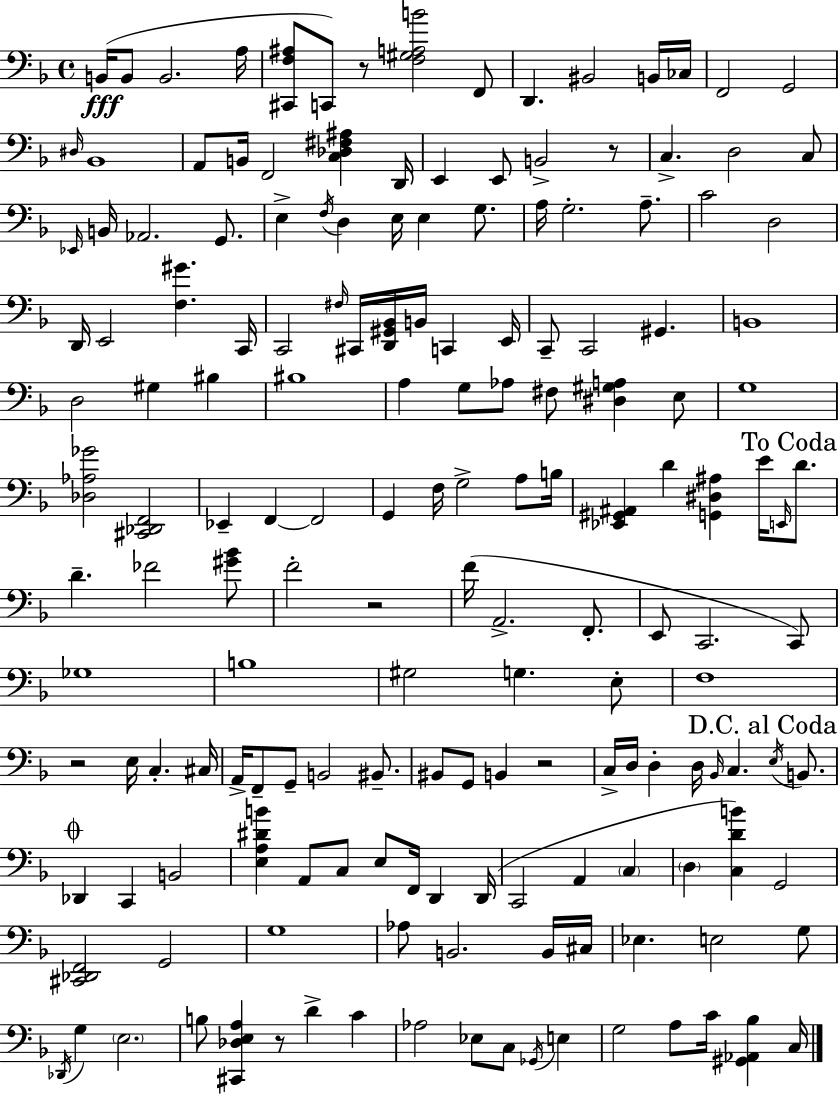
X:1
T:
M:C
L:1/8
K:F clef=bass
(!fff!=B,,/2 =B,, =B,,6 A,/2 | [^C,,F,^A,] =C,,) z [F,^G,=A,=B]4 F,, | D,,3 ^B,,4 =B,,/2 _C,/2 | F,,4 G,,4 |
{^D,/2} B,,8 | A,, =B,,/2 F,,4 [C,_D,^F,^A,]2 =D,,/2 | E,,2 E,, !accent!=B,,4 z | !accent!C,3 D,4 C, |
{_E,,/2} =B,,/2 _A,,6 G,,3/2 | !accent!E,2 {/F,/2} D,2 E,/2 E,2 G,3/2 | A,/2 .G,6 !tenuto!A,3/2 | C4 D,4 |
D,,/2 E,,4 [F,^G]3 C,,/2 | C,,4 {^F,/2} ^C,,/2 [D,,^G,,B,,]/2 =B,,/2 =C,,2 E,,/2 | !tenuto!C,, C,,4 ^G,,3 | =B,,8 |
D,4 ^G,2 ^B,2 | ^B,8 | A,2 G, _A, ^F, [^D,^G,=A,]2 E, | G,8 |
[_D,_A,_G]4 [^C,,_D,,F,,]4 | !tenuto!_E,,2 F,,2- F,,4 | G,,2 F,/2 !accent!G,4 A, =B,/2 | [_E,,^G,,^A,,]2 D2 [=G,,^D,^A,]2 =E/2 {=E,,/2} =D3/2 "^To Coda"|
!tenuto!D3 _F4 [^GB] | .F4 z4 | (F/2 !accent!A,,6 .F,,3/2 | E,, C,,6 C,,) |
_G,8 | =B,8 | ^G,4 =G,3 .E, | F,8 |
z4 E,/2 .C,3 ^C,/2 | !accent!A,,/2 !tenuto!F,, !tenuto!G,, =B,,4 !tenuto!^B,,3/2 | ^B,, G,, =B,,2 z4 | !accent!C,/2 D,/2 .D,2 D,/2 {B,,/2} C,3 {/E,/2} =B,,3/2 "^D.C. al Coda"|
!coda!_D,,2 C,,2 =B,,4 | [E,A,^D=B]2 A,, C, E, F,,/2 =D,,2 (=D,,/2 | C,,4 A,,2 C,2 | D,2 [C,D=B]2) G,,4 |
[^C,,_D,,F,,]4 G,,4 | G,8 | _A, =B,,6 =B,,/2 ^C,/2 | _E,3 =E,4 G, |
{/_D,,/2} G,2 E,6 | =B, [^C,,_D,E,A,]2 z !accent!=D2 =C2 | _A,4 _E, C, {/_G,,/2} =E,2 | G,4 A, C/2 [^G,,_A,,B,]2 C,/2 |]